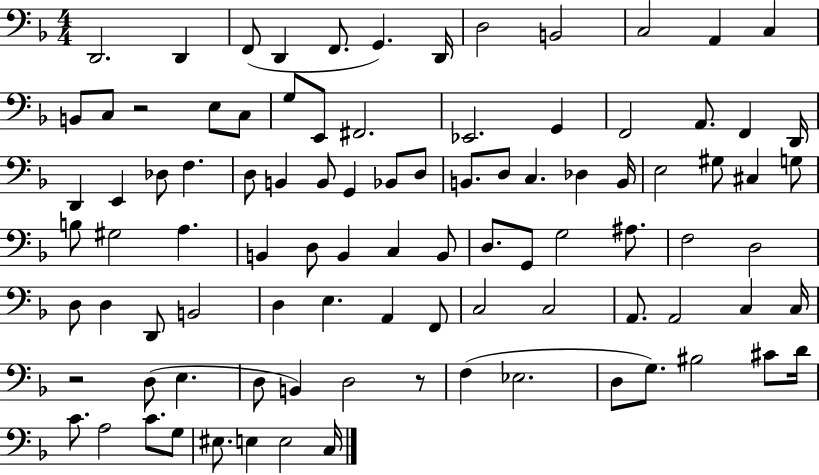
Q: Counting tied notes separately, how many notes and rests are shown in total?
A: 95